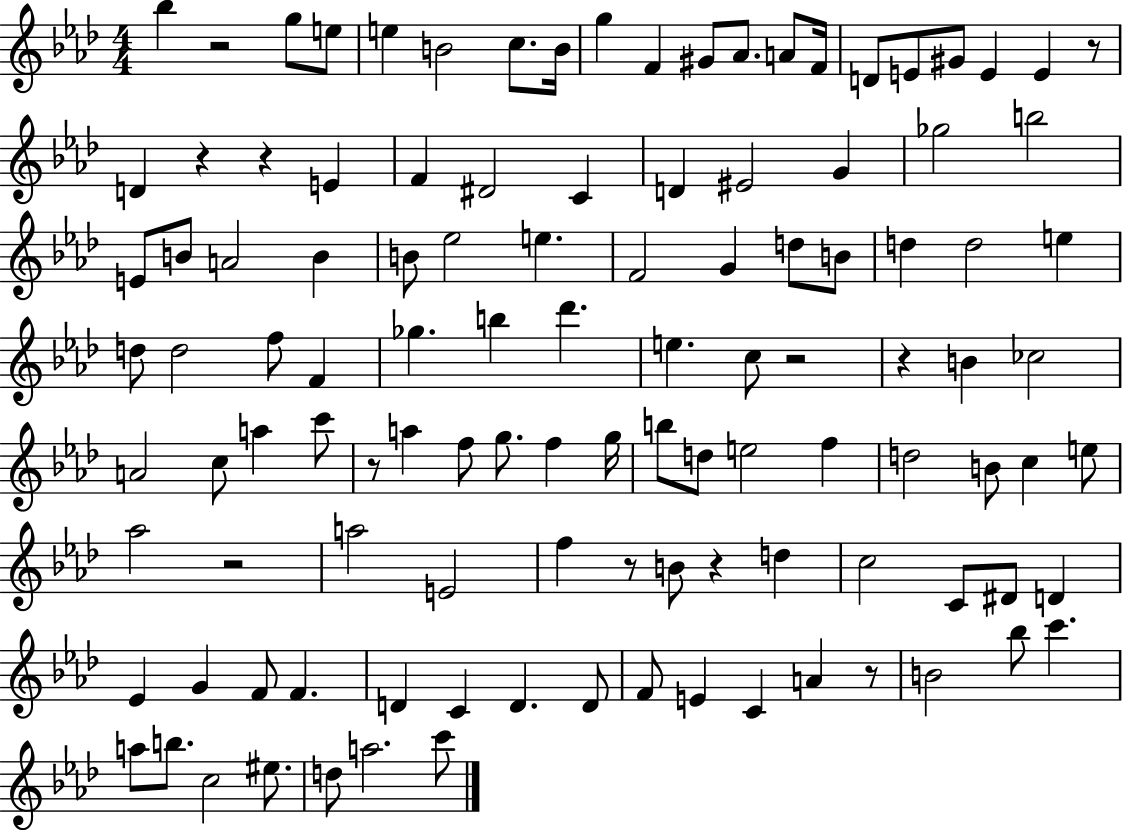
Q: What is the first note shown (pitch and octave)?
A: Bb5